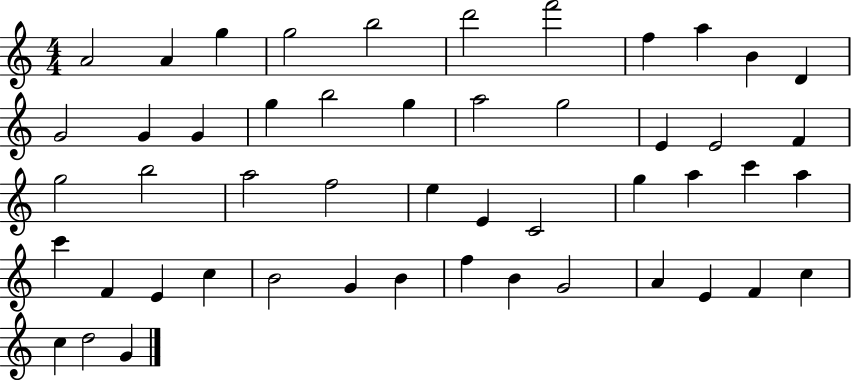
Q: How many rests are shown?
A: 0